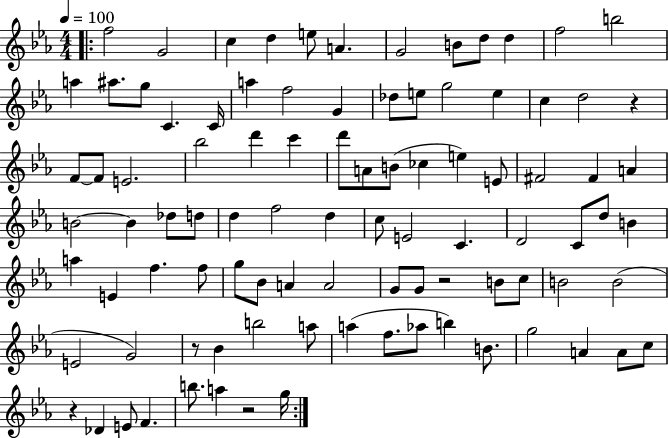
F5/h G4/h C5/q D5/q E5/e A4/q. G4/h B4/e D5/e D5/q F5/h B5/h A5/q A#5/e. G5/e C4/q. C4/s A5/q F5/h G4/q Db5/e E5/e G5/h E5/q C5/q D5/h R/q F4/e F4/e E4/h. Bb5/h D6/q C6/q D6/e A4/e B4/e Cb5/q E5/q E4/e F#4/h F#4/q A4/q B4/h B4/q Db5/e D5/e D5/q F5/h D5/q C5/e E4/h C4/q. D4/h C4/e D5/e B4/q A5/q E4/q F5/q. F5/e G5/e Bb4/e A4/q A4/h G4/e G4/e R/h B4/e C5/e B4/h B4/h E4/h G4/h R/e Bb4/q B5/h A5/e A5/q F5/e. Ab5/e B5/q B4/e. G5/h A4/q A4/e C5/e R/q Db4/q E4/e F4/q. B5/e. A5/q R/h G5/s